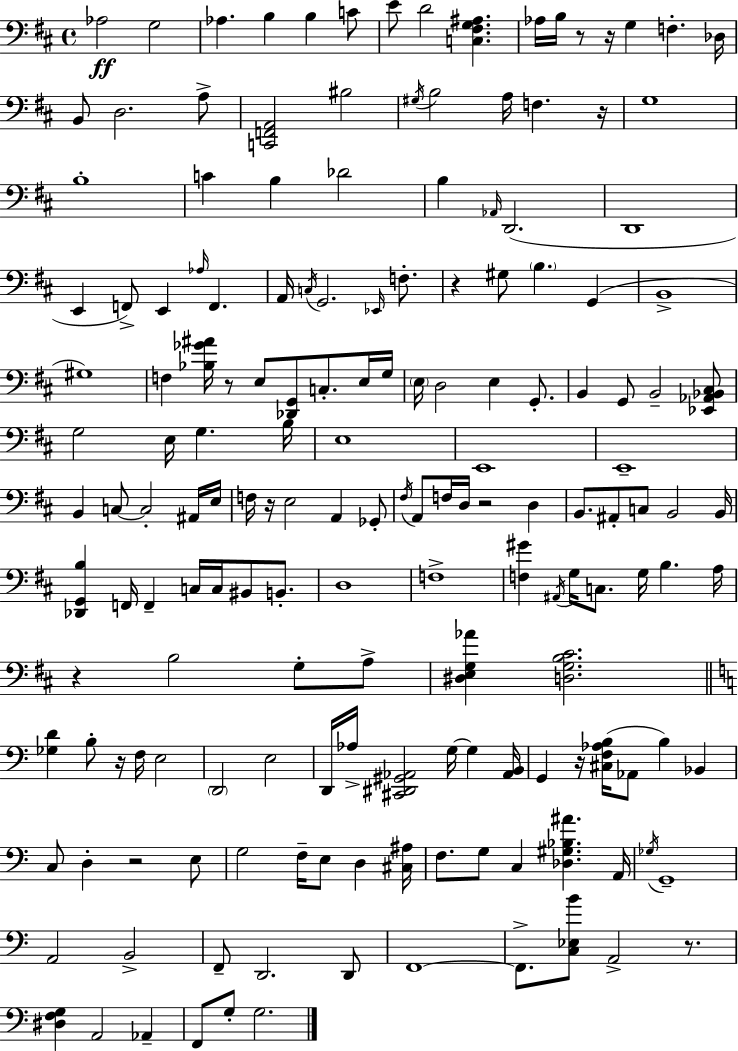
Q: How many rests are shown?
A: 12